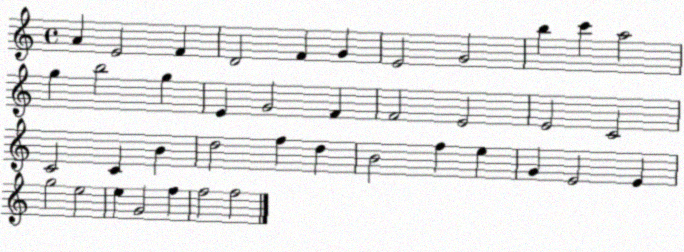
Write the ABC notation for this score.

X:1
T:
M:C
L:1/8
K:C
A2 E4 F2 | D4 F2 G2 | E4 G4 | b2 c'2 a4 |
g2 b4 g2 | E2 G4 F2 | F4 E4 | E4 C4 |
C4 C2 B2 | d4 f2 d2 | B4 f2 e2 | G2 E4 E2 |
g4 e4 | e2 G4 f2 | f4 f4 |]